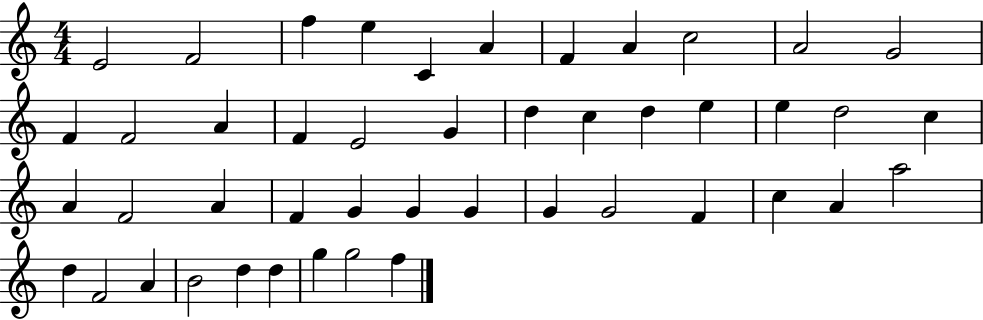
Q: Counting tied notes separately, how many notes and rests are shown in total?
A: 46